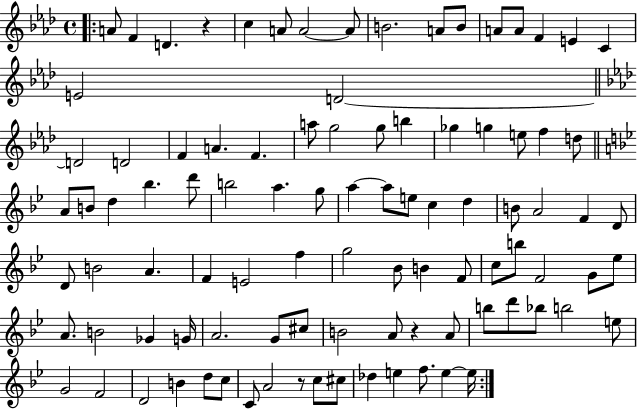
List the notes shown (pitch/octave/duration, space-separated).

A4/e F4/q D4/q. R/q C5/q A4/e A4/h A4/e B4/h. A4/e B4/e A4/e A4/e F4/q E4/q C4/q E4/h D4/h D4/h D4/h F4/q A4/q. F4/q. A5/e G5/h G5/e B5/q Gb5/q G5/q E5/e F5/q D5/e A4/e B4/e D5/q Bb5/q. D6/e B5/h A5/q. G5/e A5/q A5/e E5/e C5/q D5/q B4/e A4/h F4/q D4/e D4/e B4/h A4/q. F4/q E4/h F5/q G5/h Bb4/e B4/q F4/e C5/e B5/e F4/h G4/e Eb5/e A4/e. B4/h Gb4/q G4/s A4/h. G4/e C#5/e B4/h A4/e R/q A4/e B5/e D6/e Bb5/e B5/h E5/e G4/h F4/h D4/h B4/q D5/e C5/e C4/e A4/h R/e C5/e C#5/e Db5/q E5/q F5/e. E5/q E5/s